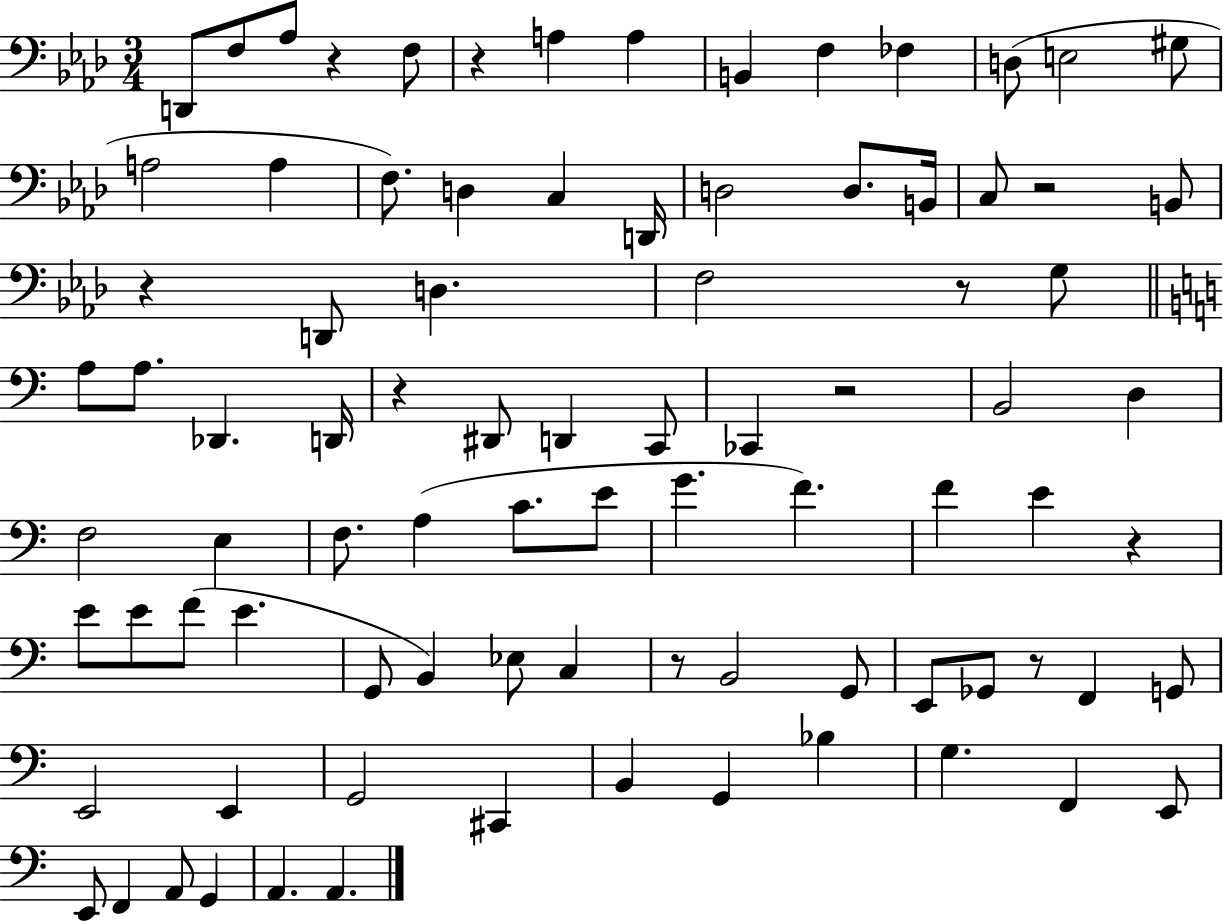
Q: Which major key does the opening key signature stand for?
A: Ab major